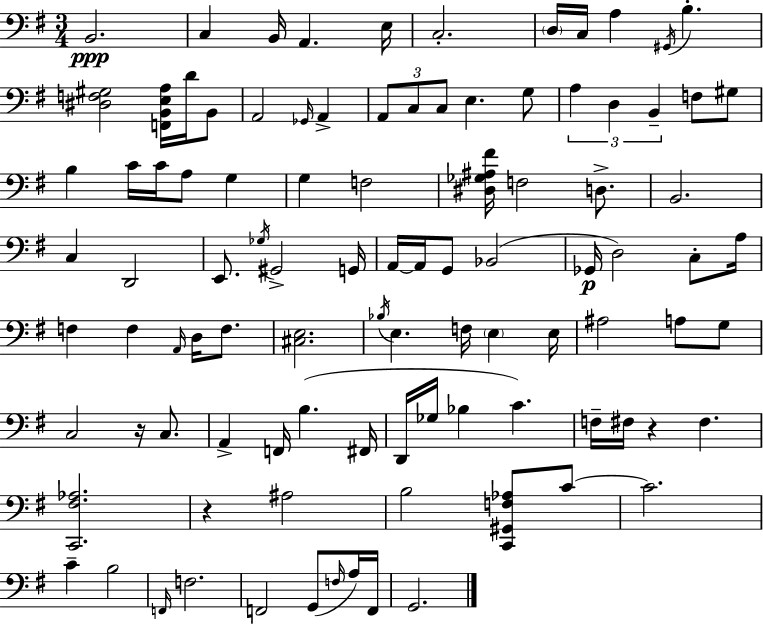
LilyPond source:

{
  \clef bass
  \numericTimeSignature
  \time 3/4
  \key e \minor
  b,2.\ppp | c4 b,16 a,4. e16 | c2.-. | \parenthesize d16 c16 a4 \acciaccatura { gis,16 } b4.-. | \break <dis f gis>2 <f, b, e a>16 d'16 b,8 | a,2 \grace { ges,16 } a,4-> | \tuplet 3/2 { a,8 c8 c8 } e4. g8 | \tuplet 3/2 { a4 d4 b,4-- } f8 gis8 | \break b4 c'16 c'16 a8 g4 | g4 f2 | <dis ges ais fis'>16 f2 d8.-> | b,2. | \break c4 d,2 | e,8. \acciaccatura { ges16 } gis,2-> g,16 | a,16~ a,16 g,8 bes,2( | ges,16\p d2) c8-. a16 | \break f4 f4 \grace { a,16 } d16 f8. | <cis e>2. | \acciaccatura { bes16 } e4. f16 \parenthesize e4 e16 | ais2 a8 g8 | \break c2 r16 c8. | a,4-> f,16 b4.( fis,16 | d,16 ges16 bes4 c'4.) | f16-- fis16 r4 fis4. | \break <c, fis aes>2. | r4 ais2 | b2 <c, gis, f aes>8 c'8~ | c'2. | \break c'4-- b2 | \grace { f,16 } f2. | f,2 g,8( \grace { f16 } a16) f,16 | g,2. | \break \bar "|."
}